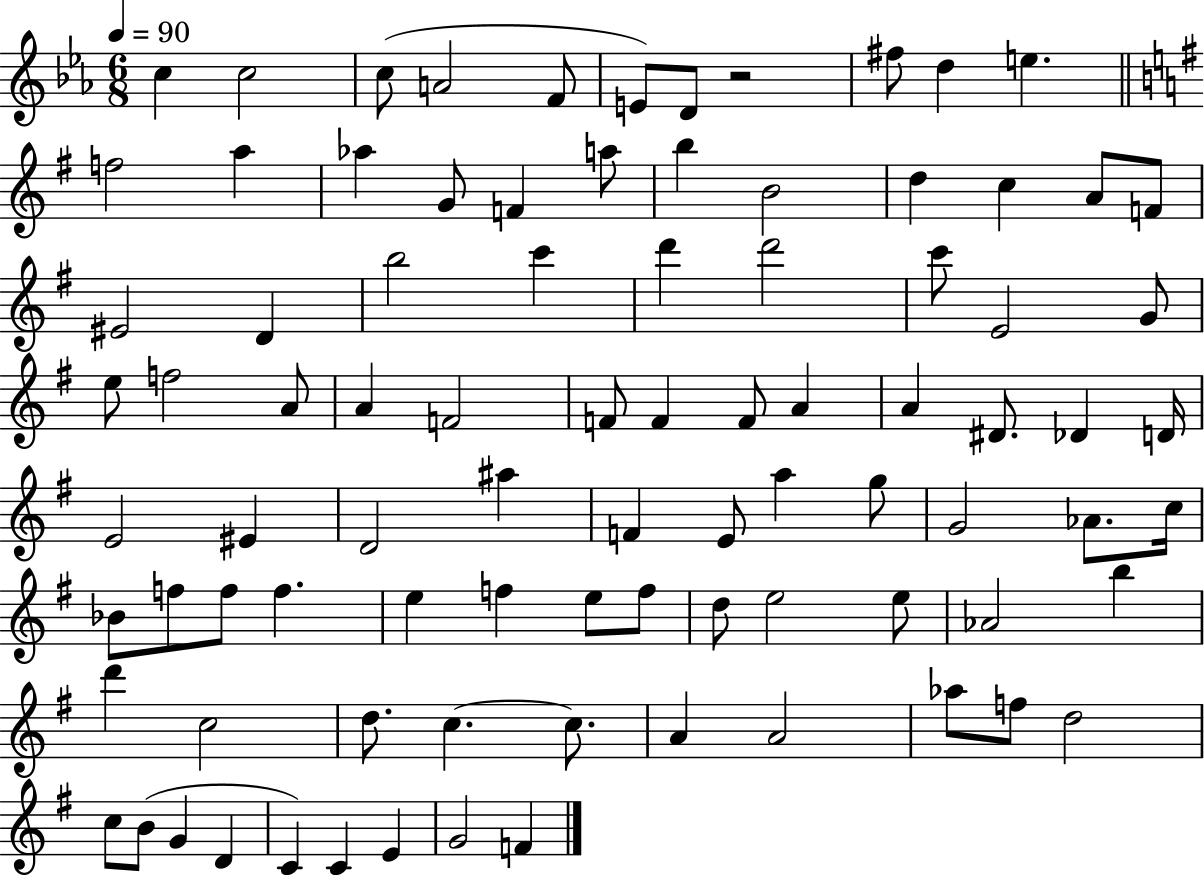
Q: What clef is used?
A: treble